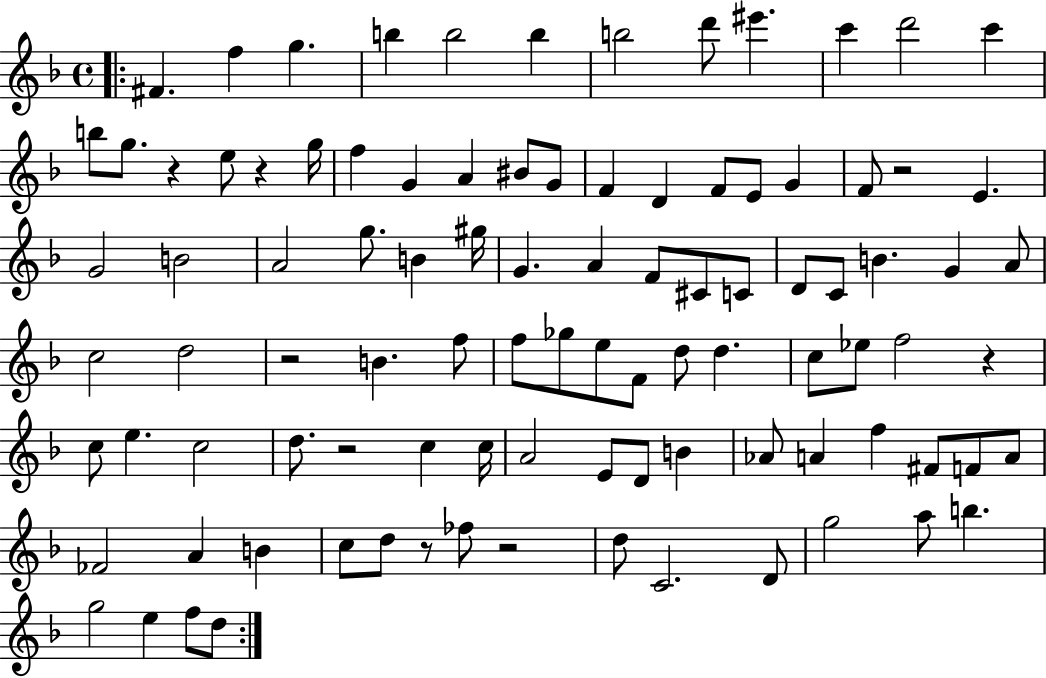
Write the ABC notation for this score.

X:1
T:
M:C
L:1/8
K:F
|: ^F3 =f2 g3 | =b2 =b4 =b2 | =b4 d' ^e'3 | c'2 d'4 c'2 |
=b g3/2 z2 e z2 g/2 | f2 G2 A2 ^B G | F2 D2 F E G2 | F z4 E3 |
G4 =B4 | A4 g3/2 =B2 ^g/2 | G3 A2 F ^C =C | D C =B3 G2 A |
c4 d4 | z4 =B3 f | f _g e F d d3 | c _e f4 z2 |
c e3 c4 | d3/2 z4 c2 c/2 | A4 E D =B2 | _A =A2 f2 ^F =F =A |
_F4 A2 =B2 | c d z _f z4 | d C6 D | g4 a =b3 |
g4 e2 f d :|